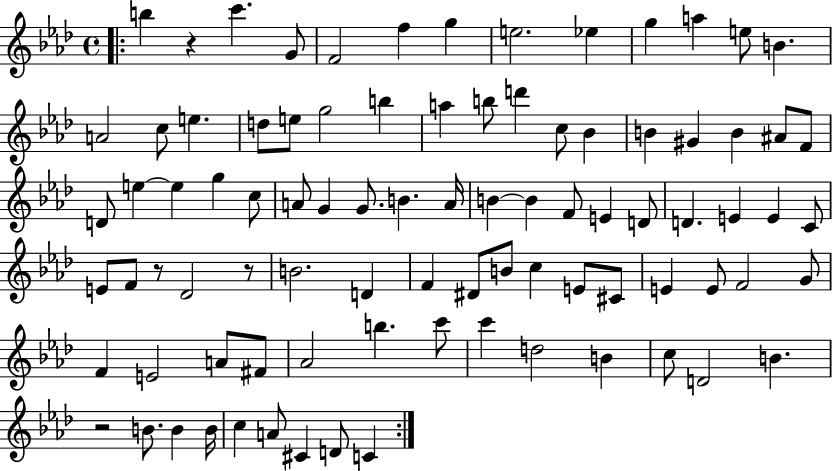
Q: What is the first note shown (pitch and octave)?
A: B5